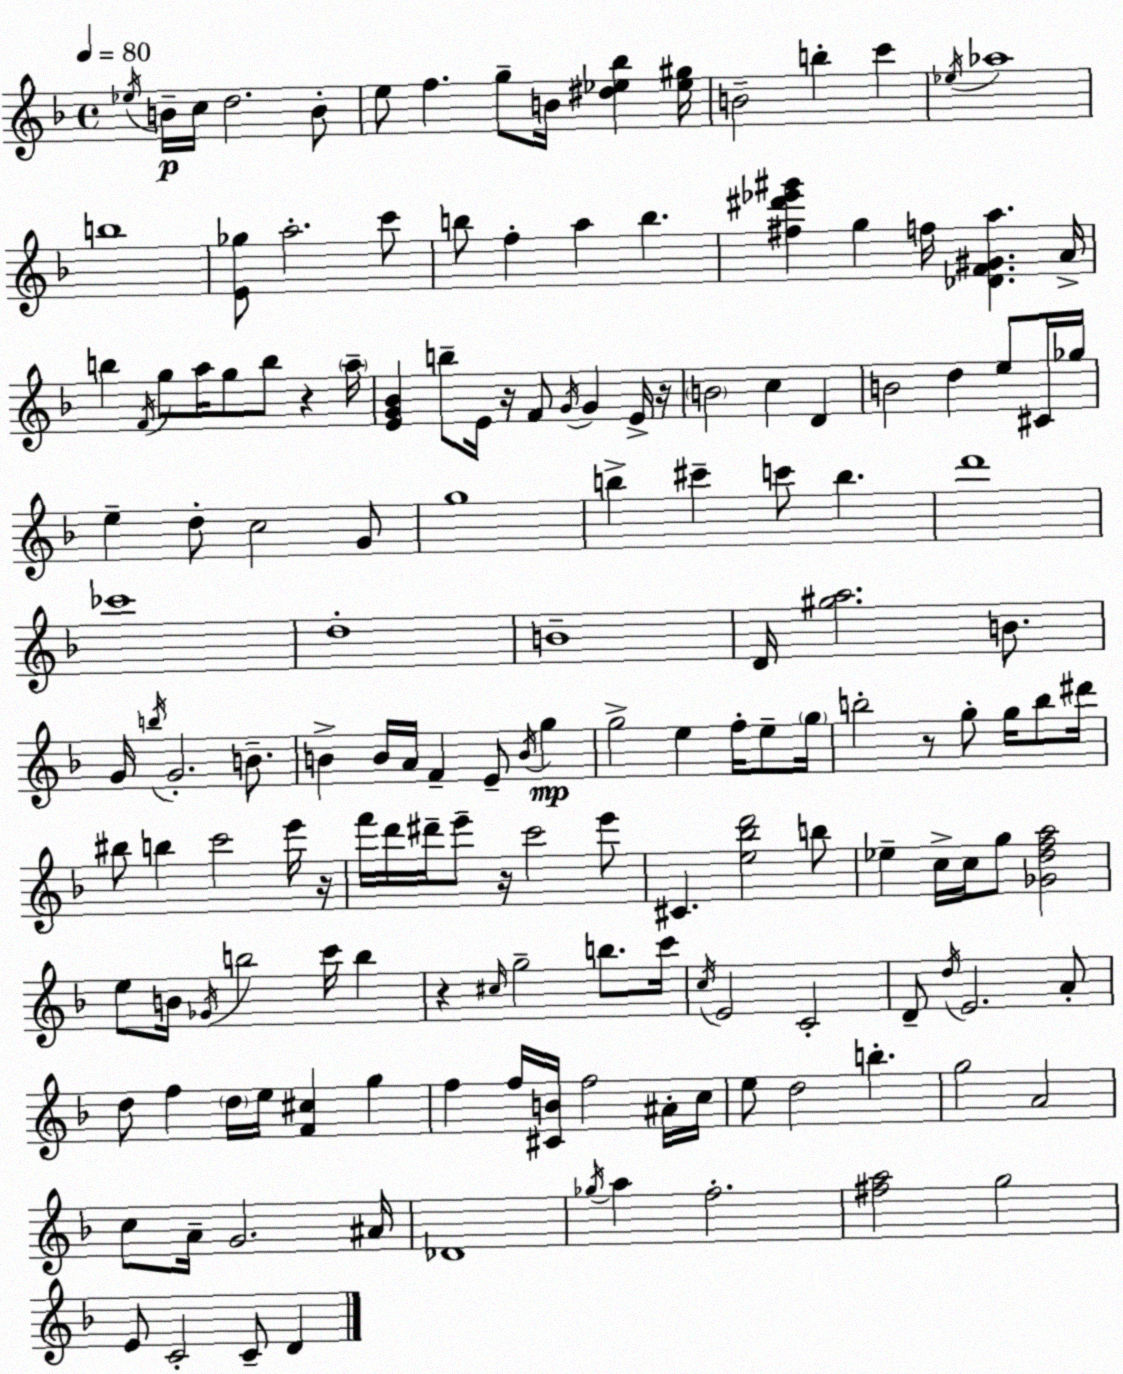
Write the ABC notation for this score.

X:1
T:
M:C
L:1/8
Q:1/4=80
K:F
{/_e/2} !p!!tenuto!=B/2 c/2 d6 .=B | e f3 !tenuto!g =B/2 [^d_e_b]2 [_e^g]/2 | !tenuto!=B4 .=b2 c'2 | {/_e/2} _a8 |
=b8 | [E_g] .a6 c' | =b .f2 a2 =b3 | [^f^d'_e'^g']2 =g2 =f/2 [_D=F^Ga]3 !accent!A/2 |
=b2 {/F/2} g a/2 g =b z2 !tenuto!a/2 | [EGB]2 !tenuto!=b E/2 z/2 F {/G/2} G2 !accent!E/2 z/2 | =B4 c2 D2 | =B4 d2 e ^C/2 _g/2 |
!tenuto!e2 .d c4 G | g8 | !accent!=b2 !tenuto!^c'2 =c' =b3 | d'8 |
_c'8 | .d8 | !tenuto!=B8 | D/2 [^ga]6 =B3/2 |
G/2 {/=b/2} .G6 !tenuto!=B3/2 | !accent!=B2 =B/2 A/2 !tenuto!F2 !tenuto!E {/=B/2} !mp!g2 | !accent!g4 e2 .f/2 !tenuto!e g/2 | .=b4 z .g g/2 =b ^d'/2 |
^b =b2 c'4 e'/2 z/2 | f'/2 d'/2 !tenuto!^d'/2 !tenuto!e' z/2 c'4 e' | ^C3 [ebd']4 =b | !tenuto!_e2 !accent!c/2 c/2 g [_Gdfa]4 |
e =B/2 {/_G/2} =b4 c'/2 =b2 | z2 {^c/2} !tenuto!g4 =b3/2 =c'/2 | {/c/2} E4 .C4 | !tenuto!D {/d/2} E6 .A |
d f2 d/2 e/2 [F^c]2 g2 | f2 f/2 [^C=B]/2 f4 .^A/2 =c/2 | e d4 .=b3 | g4 A4 |
c !tenuto!A/2 G6 ^A/2 | _D8 | {/_g/2} a2 .f6 | [^fa]4 g4 |
E .C4 !tenuto!C D2 |]